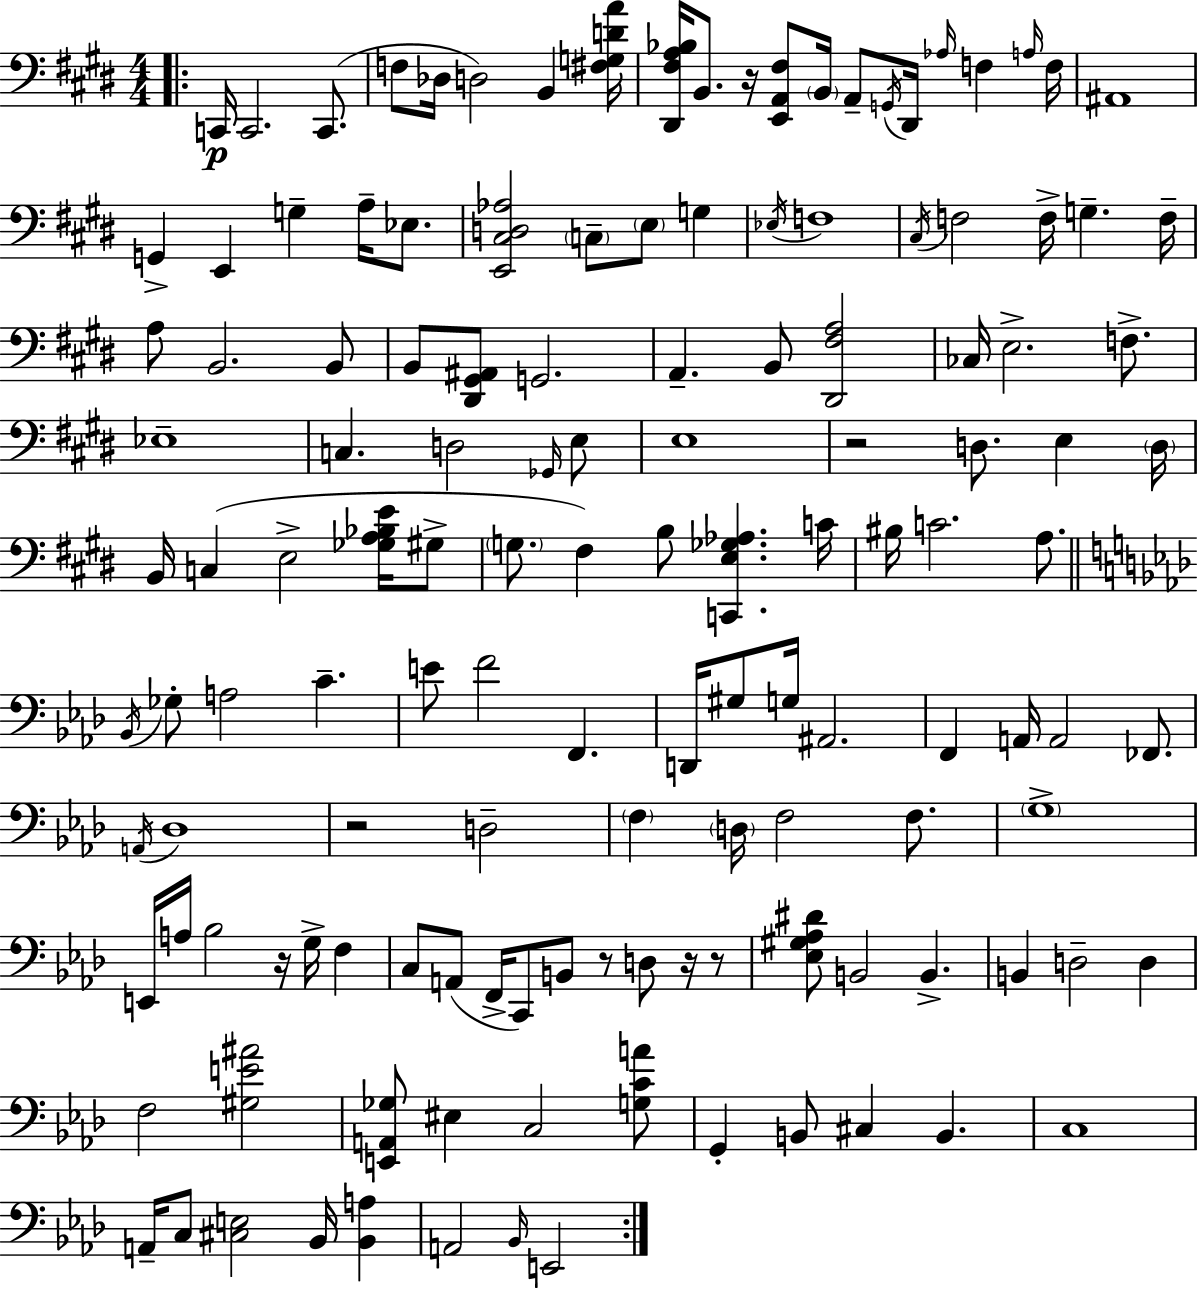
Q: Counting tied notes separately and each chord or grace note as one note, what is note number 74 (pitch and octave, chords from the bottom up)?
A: C4